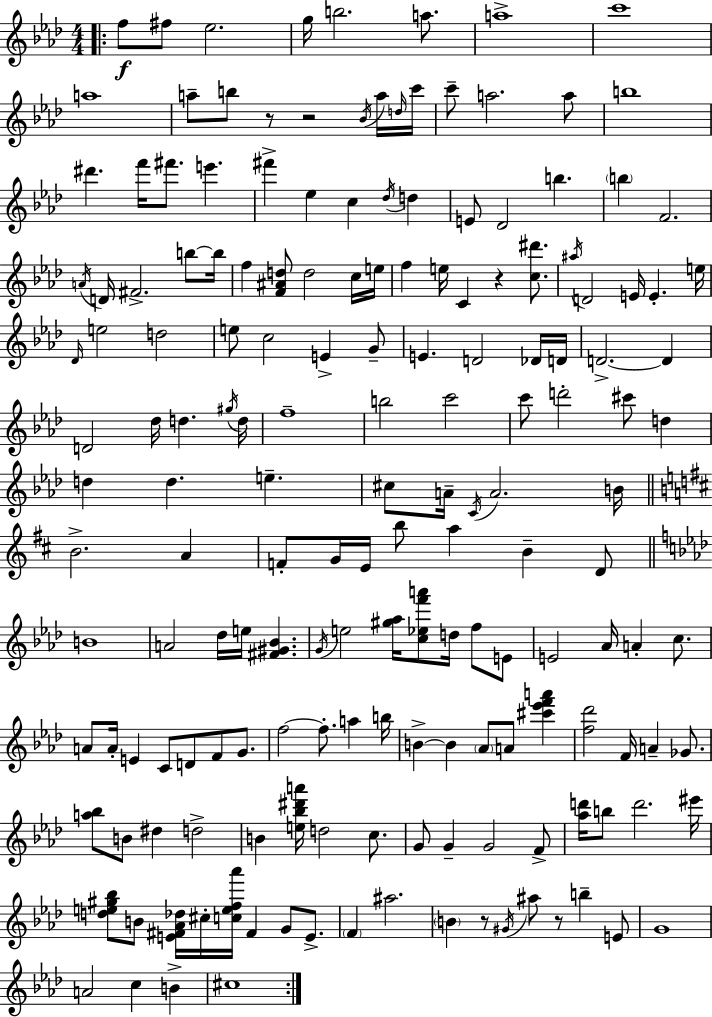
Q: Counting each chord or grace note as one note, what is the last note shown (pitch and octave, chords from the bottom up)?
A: C#5